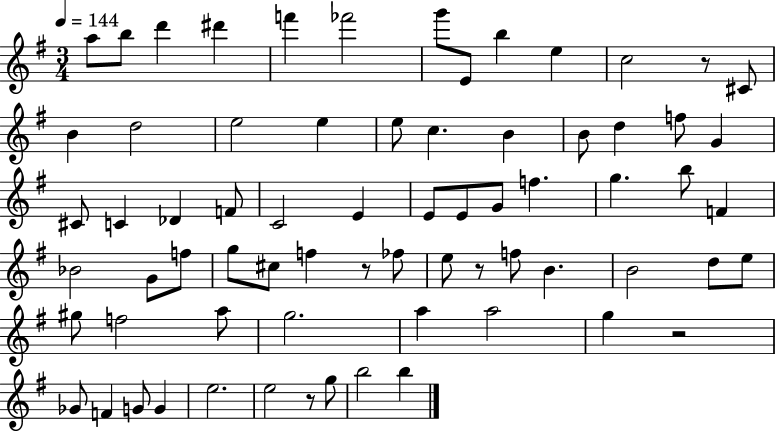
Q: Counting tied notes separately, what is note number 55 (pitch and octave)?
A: A5